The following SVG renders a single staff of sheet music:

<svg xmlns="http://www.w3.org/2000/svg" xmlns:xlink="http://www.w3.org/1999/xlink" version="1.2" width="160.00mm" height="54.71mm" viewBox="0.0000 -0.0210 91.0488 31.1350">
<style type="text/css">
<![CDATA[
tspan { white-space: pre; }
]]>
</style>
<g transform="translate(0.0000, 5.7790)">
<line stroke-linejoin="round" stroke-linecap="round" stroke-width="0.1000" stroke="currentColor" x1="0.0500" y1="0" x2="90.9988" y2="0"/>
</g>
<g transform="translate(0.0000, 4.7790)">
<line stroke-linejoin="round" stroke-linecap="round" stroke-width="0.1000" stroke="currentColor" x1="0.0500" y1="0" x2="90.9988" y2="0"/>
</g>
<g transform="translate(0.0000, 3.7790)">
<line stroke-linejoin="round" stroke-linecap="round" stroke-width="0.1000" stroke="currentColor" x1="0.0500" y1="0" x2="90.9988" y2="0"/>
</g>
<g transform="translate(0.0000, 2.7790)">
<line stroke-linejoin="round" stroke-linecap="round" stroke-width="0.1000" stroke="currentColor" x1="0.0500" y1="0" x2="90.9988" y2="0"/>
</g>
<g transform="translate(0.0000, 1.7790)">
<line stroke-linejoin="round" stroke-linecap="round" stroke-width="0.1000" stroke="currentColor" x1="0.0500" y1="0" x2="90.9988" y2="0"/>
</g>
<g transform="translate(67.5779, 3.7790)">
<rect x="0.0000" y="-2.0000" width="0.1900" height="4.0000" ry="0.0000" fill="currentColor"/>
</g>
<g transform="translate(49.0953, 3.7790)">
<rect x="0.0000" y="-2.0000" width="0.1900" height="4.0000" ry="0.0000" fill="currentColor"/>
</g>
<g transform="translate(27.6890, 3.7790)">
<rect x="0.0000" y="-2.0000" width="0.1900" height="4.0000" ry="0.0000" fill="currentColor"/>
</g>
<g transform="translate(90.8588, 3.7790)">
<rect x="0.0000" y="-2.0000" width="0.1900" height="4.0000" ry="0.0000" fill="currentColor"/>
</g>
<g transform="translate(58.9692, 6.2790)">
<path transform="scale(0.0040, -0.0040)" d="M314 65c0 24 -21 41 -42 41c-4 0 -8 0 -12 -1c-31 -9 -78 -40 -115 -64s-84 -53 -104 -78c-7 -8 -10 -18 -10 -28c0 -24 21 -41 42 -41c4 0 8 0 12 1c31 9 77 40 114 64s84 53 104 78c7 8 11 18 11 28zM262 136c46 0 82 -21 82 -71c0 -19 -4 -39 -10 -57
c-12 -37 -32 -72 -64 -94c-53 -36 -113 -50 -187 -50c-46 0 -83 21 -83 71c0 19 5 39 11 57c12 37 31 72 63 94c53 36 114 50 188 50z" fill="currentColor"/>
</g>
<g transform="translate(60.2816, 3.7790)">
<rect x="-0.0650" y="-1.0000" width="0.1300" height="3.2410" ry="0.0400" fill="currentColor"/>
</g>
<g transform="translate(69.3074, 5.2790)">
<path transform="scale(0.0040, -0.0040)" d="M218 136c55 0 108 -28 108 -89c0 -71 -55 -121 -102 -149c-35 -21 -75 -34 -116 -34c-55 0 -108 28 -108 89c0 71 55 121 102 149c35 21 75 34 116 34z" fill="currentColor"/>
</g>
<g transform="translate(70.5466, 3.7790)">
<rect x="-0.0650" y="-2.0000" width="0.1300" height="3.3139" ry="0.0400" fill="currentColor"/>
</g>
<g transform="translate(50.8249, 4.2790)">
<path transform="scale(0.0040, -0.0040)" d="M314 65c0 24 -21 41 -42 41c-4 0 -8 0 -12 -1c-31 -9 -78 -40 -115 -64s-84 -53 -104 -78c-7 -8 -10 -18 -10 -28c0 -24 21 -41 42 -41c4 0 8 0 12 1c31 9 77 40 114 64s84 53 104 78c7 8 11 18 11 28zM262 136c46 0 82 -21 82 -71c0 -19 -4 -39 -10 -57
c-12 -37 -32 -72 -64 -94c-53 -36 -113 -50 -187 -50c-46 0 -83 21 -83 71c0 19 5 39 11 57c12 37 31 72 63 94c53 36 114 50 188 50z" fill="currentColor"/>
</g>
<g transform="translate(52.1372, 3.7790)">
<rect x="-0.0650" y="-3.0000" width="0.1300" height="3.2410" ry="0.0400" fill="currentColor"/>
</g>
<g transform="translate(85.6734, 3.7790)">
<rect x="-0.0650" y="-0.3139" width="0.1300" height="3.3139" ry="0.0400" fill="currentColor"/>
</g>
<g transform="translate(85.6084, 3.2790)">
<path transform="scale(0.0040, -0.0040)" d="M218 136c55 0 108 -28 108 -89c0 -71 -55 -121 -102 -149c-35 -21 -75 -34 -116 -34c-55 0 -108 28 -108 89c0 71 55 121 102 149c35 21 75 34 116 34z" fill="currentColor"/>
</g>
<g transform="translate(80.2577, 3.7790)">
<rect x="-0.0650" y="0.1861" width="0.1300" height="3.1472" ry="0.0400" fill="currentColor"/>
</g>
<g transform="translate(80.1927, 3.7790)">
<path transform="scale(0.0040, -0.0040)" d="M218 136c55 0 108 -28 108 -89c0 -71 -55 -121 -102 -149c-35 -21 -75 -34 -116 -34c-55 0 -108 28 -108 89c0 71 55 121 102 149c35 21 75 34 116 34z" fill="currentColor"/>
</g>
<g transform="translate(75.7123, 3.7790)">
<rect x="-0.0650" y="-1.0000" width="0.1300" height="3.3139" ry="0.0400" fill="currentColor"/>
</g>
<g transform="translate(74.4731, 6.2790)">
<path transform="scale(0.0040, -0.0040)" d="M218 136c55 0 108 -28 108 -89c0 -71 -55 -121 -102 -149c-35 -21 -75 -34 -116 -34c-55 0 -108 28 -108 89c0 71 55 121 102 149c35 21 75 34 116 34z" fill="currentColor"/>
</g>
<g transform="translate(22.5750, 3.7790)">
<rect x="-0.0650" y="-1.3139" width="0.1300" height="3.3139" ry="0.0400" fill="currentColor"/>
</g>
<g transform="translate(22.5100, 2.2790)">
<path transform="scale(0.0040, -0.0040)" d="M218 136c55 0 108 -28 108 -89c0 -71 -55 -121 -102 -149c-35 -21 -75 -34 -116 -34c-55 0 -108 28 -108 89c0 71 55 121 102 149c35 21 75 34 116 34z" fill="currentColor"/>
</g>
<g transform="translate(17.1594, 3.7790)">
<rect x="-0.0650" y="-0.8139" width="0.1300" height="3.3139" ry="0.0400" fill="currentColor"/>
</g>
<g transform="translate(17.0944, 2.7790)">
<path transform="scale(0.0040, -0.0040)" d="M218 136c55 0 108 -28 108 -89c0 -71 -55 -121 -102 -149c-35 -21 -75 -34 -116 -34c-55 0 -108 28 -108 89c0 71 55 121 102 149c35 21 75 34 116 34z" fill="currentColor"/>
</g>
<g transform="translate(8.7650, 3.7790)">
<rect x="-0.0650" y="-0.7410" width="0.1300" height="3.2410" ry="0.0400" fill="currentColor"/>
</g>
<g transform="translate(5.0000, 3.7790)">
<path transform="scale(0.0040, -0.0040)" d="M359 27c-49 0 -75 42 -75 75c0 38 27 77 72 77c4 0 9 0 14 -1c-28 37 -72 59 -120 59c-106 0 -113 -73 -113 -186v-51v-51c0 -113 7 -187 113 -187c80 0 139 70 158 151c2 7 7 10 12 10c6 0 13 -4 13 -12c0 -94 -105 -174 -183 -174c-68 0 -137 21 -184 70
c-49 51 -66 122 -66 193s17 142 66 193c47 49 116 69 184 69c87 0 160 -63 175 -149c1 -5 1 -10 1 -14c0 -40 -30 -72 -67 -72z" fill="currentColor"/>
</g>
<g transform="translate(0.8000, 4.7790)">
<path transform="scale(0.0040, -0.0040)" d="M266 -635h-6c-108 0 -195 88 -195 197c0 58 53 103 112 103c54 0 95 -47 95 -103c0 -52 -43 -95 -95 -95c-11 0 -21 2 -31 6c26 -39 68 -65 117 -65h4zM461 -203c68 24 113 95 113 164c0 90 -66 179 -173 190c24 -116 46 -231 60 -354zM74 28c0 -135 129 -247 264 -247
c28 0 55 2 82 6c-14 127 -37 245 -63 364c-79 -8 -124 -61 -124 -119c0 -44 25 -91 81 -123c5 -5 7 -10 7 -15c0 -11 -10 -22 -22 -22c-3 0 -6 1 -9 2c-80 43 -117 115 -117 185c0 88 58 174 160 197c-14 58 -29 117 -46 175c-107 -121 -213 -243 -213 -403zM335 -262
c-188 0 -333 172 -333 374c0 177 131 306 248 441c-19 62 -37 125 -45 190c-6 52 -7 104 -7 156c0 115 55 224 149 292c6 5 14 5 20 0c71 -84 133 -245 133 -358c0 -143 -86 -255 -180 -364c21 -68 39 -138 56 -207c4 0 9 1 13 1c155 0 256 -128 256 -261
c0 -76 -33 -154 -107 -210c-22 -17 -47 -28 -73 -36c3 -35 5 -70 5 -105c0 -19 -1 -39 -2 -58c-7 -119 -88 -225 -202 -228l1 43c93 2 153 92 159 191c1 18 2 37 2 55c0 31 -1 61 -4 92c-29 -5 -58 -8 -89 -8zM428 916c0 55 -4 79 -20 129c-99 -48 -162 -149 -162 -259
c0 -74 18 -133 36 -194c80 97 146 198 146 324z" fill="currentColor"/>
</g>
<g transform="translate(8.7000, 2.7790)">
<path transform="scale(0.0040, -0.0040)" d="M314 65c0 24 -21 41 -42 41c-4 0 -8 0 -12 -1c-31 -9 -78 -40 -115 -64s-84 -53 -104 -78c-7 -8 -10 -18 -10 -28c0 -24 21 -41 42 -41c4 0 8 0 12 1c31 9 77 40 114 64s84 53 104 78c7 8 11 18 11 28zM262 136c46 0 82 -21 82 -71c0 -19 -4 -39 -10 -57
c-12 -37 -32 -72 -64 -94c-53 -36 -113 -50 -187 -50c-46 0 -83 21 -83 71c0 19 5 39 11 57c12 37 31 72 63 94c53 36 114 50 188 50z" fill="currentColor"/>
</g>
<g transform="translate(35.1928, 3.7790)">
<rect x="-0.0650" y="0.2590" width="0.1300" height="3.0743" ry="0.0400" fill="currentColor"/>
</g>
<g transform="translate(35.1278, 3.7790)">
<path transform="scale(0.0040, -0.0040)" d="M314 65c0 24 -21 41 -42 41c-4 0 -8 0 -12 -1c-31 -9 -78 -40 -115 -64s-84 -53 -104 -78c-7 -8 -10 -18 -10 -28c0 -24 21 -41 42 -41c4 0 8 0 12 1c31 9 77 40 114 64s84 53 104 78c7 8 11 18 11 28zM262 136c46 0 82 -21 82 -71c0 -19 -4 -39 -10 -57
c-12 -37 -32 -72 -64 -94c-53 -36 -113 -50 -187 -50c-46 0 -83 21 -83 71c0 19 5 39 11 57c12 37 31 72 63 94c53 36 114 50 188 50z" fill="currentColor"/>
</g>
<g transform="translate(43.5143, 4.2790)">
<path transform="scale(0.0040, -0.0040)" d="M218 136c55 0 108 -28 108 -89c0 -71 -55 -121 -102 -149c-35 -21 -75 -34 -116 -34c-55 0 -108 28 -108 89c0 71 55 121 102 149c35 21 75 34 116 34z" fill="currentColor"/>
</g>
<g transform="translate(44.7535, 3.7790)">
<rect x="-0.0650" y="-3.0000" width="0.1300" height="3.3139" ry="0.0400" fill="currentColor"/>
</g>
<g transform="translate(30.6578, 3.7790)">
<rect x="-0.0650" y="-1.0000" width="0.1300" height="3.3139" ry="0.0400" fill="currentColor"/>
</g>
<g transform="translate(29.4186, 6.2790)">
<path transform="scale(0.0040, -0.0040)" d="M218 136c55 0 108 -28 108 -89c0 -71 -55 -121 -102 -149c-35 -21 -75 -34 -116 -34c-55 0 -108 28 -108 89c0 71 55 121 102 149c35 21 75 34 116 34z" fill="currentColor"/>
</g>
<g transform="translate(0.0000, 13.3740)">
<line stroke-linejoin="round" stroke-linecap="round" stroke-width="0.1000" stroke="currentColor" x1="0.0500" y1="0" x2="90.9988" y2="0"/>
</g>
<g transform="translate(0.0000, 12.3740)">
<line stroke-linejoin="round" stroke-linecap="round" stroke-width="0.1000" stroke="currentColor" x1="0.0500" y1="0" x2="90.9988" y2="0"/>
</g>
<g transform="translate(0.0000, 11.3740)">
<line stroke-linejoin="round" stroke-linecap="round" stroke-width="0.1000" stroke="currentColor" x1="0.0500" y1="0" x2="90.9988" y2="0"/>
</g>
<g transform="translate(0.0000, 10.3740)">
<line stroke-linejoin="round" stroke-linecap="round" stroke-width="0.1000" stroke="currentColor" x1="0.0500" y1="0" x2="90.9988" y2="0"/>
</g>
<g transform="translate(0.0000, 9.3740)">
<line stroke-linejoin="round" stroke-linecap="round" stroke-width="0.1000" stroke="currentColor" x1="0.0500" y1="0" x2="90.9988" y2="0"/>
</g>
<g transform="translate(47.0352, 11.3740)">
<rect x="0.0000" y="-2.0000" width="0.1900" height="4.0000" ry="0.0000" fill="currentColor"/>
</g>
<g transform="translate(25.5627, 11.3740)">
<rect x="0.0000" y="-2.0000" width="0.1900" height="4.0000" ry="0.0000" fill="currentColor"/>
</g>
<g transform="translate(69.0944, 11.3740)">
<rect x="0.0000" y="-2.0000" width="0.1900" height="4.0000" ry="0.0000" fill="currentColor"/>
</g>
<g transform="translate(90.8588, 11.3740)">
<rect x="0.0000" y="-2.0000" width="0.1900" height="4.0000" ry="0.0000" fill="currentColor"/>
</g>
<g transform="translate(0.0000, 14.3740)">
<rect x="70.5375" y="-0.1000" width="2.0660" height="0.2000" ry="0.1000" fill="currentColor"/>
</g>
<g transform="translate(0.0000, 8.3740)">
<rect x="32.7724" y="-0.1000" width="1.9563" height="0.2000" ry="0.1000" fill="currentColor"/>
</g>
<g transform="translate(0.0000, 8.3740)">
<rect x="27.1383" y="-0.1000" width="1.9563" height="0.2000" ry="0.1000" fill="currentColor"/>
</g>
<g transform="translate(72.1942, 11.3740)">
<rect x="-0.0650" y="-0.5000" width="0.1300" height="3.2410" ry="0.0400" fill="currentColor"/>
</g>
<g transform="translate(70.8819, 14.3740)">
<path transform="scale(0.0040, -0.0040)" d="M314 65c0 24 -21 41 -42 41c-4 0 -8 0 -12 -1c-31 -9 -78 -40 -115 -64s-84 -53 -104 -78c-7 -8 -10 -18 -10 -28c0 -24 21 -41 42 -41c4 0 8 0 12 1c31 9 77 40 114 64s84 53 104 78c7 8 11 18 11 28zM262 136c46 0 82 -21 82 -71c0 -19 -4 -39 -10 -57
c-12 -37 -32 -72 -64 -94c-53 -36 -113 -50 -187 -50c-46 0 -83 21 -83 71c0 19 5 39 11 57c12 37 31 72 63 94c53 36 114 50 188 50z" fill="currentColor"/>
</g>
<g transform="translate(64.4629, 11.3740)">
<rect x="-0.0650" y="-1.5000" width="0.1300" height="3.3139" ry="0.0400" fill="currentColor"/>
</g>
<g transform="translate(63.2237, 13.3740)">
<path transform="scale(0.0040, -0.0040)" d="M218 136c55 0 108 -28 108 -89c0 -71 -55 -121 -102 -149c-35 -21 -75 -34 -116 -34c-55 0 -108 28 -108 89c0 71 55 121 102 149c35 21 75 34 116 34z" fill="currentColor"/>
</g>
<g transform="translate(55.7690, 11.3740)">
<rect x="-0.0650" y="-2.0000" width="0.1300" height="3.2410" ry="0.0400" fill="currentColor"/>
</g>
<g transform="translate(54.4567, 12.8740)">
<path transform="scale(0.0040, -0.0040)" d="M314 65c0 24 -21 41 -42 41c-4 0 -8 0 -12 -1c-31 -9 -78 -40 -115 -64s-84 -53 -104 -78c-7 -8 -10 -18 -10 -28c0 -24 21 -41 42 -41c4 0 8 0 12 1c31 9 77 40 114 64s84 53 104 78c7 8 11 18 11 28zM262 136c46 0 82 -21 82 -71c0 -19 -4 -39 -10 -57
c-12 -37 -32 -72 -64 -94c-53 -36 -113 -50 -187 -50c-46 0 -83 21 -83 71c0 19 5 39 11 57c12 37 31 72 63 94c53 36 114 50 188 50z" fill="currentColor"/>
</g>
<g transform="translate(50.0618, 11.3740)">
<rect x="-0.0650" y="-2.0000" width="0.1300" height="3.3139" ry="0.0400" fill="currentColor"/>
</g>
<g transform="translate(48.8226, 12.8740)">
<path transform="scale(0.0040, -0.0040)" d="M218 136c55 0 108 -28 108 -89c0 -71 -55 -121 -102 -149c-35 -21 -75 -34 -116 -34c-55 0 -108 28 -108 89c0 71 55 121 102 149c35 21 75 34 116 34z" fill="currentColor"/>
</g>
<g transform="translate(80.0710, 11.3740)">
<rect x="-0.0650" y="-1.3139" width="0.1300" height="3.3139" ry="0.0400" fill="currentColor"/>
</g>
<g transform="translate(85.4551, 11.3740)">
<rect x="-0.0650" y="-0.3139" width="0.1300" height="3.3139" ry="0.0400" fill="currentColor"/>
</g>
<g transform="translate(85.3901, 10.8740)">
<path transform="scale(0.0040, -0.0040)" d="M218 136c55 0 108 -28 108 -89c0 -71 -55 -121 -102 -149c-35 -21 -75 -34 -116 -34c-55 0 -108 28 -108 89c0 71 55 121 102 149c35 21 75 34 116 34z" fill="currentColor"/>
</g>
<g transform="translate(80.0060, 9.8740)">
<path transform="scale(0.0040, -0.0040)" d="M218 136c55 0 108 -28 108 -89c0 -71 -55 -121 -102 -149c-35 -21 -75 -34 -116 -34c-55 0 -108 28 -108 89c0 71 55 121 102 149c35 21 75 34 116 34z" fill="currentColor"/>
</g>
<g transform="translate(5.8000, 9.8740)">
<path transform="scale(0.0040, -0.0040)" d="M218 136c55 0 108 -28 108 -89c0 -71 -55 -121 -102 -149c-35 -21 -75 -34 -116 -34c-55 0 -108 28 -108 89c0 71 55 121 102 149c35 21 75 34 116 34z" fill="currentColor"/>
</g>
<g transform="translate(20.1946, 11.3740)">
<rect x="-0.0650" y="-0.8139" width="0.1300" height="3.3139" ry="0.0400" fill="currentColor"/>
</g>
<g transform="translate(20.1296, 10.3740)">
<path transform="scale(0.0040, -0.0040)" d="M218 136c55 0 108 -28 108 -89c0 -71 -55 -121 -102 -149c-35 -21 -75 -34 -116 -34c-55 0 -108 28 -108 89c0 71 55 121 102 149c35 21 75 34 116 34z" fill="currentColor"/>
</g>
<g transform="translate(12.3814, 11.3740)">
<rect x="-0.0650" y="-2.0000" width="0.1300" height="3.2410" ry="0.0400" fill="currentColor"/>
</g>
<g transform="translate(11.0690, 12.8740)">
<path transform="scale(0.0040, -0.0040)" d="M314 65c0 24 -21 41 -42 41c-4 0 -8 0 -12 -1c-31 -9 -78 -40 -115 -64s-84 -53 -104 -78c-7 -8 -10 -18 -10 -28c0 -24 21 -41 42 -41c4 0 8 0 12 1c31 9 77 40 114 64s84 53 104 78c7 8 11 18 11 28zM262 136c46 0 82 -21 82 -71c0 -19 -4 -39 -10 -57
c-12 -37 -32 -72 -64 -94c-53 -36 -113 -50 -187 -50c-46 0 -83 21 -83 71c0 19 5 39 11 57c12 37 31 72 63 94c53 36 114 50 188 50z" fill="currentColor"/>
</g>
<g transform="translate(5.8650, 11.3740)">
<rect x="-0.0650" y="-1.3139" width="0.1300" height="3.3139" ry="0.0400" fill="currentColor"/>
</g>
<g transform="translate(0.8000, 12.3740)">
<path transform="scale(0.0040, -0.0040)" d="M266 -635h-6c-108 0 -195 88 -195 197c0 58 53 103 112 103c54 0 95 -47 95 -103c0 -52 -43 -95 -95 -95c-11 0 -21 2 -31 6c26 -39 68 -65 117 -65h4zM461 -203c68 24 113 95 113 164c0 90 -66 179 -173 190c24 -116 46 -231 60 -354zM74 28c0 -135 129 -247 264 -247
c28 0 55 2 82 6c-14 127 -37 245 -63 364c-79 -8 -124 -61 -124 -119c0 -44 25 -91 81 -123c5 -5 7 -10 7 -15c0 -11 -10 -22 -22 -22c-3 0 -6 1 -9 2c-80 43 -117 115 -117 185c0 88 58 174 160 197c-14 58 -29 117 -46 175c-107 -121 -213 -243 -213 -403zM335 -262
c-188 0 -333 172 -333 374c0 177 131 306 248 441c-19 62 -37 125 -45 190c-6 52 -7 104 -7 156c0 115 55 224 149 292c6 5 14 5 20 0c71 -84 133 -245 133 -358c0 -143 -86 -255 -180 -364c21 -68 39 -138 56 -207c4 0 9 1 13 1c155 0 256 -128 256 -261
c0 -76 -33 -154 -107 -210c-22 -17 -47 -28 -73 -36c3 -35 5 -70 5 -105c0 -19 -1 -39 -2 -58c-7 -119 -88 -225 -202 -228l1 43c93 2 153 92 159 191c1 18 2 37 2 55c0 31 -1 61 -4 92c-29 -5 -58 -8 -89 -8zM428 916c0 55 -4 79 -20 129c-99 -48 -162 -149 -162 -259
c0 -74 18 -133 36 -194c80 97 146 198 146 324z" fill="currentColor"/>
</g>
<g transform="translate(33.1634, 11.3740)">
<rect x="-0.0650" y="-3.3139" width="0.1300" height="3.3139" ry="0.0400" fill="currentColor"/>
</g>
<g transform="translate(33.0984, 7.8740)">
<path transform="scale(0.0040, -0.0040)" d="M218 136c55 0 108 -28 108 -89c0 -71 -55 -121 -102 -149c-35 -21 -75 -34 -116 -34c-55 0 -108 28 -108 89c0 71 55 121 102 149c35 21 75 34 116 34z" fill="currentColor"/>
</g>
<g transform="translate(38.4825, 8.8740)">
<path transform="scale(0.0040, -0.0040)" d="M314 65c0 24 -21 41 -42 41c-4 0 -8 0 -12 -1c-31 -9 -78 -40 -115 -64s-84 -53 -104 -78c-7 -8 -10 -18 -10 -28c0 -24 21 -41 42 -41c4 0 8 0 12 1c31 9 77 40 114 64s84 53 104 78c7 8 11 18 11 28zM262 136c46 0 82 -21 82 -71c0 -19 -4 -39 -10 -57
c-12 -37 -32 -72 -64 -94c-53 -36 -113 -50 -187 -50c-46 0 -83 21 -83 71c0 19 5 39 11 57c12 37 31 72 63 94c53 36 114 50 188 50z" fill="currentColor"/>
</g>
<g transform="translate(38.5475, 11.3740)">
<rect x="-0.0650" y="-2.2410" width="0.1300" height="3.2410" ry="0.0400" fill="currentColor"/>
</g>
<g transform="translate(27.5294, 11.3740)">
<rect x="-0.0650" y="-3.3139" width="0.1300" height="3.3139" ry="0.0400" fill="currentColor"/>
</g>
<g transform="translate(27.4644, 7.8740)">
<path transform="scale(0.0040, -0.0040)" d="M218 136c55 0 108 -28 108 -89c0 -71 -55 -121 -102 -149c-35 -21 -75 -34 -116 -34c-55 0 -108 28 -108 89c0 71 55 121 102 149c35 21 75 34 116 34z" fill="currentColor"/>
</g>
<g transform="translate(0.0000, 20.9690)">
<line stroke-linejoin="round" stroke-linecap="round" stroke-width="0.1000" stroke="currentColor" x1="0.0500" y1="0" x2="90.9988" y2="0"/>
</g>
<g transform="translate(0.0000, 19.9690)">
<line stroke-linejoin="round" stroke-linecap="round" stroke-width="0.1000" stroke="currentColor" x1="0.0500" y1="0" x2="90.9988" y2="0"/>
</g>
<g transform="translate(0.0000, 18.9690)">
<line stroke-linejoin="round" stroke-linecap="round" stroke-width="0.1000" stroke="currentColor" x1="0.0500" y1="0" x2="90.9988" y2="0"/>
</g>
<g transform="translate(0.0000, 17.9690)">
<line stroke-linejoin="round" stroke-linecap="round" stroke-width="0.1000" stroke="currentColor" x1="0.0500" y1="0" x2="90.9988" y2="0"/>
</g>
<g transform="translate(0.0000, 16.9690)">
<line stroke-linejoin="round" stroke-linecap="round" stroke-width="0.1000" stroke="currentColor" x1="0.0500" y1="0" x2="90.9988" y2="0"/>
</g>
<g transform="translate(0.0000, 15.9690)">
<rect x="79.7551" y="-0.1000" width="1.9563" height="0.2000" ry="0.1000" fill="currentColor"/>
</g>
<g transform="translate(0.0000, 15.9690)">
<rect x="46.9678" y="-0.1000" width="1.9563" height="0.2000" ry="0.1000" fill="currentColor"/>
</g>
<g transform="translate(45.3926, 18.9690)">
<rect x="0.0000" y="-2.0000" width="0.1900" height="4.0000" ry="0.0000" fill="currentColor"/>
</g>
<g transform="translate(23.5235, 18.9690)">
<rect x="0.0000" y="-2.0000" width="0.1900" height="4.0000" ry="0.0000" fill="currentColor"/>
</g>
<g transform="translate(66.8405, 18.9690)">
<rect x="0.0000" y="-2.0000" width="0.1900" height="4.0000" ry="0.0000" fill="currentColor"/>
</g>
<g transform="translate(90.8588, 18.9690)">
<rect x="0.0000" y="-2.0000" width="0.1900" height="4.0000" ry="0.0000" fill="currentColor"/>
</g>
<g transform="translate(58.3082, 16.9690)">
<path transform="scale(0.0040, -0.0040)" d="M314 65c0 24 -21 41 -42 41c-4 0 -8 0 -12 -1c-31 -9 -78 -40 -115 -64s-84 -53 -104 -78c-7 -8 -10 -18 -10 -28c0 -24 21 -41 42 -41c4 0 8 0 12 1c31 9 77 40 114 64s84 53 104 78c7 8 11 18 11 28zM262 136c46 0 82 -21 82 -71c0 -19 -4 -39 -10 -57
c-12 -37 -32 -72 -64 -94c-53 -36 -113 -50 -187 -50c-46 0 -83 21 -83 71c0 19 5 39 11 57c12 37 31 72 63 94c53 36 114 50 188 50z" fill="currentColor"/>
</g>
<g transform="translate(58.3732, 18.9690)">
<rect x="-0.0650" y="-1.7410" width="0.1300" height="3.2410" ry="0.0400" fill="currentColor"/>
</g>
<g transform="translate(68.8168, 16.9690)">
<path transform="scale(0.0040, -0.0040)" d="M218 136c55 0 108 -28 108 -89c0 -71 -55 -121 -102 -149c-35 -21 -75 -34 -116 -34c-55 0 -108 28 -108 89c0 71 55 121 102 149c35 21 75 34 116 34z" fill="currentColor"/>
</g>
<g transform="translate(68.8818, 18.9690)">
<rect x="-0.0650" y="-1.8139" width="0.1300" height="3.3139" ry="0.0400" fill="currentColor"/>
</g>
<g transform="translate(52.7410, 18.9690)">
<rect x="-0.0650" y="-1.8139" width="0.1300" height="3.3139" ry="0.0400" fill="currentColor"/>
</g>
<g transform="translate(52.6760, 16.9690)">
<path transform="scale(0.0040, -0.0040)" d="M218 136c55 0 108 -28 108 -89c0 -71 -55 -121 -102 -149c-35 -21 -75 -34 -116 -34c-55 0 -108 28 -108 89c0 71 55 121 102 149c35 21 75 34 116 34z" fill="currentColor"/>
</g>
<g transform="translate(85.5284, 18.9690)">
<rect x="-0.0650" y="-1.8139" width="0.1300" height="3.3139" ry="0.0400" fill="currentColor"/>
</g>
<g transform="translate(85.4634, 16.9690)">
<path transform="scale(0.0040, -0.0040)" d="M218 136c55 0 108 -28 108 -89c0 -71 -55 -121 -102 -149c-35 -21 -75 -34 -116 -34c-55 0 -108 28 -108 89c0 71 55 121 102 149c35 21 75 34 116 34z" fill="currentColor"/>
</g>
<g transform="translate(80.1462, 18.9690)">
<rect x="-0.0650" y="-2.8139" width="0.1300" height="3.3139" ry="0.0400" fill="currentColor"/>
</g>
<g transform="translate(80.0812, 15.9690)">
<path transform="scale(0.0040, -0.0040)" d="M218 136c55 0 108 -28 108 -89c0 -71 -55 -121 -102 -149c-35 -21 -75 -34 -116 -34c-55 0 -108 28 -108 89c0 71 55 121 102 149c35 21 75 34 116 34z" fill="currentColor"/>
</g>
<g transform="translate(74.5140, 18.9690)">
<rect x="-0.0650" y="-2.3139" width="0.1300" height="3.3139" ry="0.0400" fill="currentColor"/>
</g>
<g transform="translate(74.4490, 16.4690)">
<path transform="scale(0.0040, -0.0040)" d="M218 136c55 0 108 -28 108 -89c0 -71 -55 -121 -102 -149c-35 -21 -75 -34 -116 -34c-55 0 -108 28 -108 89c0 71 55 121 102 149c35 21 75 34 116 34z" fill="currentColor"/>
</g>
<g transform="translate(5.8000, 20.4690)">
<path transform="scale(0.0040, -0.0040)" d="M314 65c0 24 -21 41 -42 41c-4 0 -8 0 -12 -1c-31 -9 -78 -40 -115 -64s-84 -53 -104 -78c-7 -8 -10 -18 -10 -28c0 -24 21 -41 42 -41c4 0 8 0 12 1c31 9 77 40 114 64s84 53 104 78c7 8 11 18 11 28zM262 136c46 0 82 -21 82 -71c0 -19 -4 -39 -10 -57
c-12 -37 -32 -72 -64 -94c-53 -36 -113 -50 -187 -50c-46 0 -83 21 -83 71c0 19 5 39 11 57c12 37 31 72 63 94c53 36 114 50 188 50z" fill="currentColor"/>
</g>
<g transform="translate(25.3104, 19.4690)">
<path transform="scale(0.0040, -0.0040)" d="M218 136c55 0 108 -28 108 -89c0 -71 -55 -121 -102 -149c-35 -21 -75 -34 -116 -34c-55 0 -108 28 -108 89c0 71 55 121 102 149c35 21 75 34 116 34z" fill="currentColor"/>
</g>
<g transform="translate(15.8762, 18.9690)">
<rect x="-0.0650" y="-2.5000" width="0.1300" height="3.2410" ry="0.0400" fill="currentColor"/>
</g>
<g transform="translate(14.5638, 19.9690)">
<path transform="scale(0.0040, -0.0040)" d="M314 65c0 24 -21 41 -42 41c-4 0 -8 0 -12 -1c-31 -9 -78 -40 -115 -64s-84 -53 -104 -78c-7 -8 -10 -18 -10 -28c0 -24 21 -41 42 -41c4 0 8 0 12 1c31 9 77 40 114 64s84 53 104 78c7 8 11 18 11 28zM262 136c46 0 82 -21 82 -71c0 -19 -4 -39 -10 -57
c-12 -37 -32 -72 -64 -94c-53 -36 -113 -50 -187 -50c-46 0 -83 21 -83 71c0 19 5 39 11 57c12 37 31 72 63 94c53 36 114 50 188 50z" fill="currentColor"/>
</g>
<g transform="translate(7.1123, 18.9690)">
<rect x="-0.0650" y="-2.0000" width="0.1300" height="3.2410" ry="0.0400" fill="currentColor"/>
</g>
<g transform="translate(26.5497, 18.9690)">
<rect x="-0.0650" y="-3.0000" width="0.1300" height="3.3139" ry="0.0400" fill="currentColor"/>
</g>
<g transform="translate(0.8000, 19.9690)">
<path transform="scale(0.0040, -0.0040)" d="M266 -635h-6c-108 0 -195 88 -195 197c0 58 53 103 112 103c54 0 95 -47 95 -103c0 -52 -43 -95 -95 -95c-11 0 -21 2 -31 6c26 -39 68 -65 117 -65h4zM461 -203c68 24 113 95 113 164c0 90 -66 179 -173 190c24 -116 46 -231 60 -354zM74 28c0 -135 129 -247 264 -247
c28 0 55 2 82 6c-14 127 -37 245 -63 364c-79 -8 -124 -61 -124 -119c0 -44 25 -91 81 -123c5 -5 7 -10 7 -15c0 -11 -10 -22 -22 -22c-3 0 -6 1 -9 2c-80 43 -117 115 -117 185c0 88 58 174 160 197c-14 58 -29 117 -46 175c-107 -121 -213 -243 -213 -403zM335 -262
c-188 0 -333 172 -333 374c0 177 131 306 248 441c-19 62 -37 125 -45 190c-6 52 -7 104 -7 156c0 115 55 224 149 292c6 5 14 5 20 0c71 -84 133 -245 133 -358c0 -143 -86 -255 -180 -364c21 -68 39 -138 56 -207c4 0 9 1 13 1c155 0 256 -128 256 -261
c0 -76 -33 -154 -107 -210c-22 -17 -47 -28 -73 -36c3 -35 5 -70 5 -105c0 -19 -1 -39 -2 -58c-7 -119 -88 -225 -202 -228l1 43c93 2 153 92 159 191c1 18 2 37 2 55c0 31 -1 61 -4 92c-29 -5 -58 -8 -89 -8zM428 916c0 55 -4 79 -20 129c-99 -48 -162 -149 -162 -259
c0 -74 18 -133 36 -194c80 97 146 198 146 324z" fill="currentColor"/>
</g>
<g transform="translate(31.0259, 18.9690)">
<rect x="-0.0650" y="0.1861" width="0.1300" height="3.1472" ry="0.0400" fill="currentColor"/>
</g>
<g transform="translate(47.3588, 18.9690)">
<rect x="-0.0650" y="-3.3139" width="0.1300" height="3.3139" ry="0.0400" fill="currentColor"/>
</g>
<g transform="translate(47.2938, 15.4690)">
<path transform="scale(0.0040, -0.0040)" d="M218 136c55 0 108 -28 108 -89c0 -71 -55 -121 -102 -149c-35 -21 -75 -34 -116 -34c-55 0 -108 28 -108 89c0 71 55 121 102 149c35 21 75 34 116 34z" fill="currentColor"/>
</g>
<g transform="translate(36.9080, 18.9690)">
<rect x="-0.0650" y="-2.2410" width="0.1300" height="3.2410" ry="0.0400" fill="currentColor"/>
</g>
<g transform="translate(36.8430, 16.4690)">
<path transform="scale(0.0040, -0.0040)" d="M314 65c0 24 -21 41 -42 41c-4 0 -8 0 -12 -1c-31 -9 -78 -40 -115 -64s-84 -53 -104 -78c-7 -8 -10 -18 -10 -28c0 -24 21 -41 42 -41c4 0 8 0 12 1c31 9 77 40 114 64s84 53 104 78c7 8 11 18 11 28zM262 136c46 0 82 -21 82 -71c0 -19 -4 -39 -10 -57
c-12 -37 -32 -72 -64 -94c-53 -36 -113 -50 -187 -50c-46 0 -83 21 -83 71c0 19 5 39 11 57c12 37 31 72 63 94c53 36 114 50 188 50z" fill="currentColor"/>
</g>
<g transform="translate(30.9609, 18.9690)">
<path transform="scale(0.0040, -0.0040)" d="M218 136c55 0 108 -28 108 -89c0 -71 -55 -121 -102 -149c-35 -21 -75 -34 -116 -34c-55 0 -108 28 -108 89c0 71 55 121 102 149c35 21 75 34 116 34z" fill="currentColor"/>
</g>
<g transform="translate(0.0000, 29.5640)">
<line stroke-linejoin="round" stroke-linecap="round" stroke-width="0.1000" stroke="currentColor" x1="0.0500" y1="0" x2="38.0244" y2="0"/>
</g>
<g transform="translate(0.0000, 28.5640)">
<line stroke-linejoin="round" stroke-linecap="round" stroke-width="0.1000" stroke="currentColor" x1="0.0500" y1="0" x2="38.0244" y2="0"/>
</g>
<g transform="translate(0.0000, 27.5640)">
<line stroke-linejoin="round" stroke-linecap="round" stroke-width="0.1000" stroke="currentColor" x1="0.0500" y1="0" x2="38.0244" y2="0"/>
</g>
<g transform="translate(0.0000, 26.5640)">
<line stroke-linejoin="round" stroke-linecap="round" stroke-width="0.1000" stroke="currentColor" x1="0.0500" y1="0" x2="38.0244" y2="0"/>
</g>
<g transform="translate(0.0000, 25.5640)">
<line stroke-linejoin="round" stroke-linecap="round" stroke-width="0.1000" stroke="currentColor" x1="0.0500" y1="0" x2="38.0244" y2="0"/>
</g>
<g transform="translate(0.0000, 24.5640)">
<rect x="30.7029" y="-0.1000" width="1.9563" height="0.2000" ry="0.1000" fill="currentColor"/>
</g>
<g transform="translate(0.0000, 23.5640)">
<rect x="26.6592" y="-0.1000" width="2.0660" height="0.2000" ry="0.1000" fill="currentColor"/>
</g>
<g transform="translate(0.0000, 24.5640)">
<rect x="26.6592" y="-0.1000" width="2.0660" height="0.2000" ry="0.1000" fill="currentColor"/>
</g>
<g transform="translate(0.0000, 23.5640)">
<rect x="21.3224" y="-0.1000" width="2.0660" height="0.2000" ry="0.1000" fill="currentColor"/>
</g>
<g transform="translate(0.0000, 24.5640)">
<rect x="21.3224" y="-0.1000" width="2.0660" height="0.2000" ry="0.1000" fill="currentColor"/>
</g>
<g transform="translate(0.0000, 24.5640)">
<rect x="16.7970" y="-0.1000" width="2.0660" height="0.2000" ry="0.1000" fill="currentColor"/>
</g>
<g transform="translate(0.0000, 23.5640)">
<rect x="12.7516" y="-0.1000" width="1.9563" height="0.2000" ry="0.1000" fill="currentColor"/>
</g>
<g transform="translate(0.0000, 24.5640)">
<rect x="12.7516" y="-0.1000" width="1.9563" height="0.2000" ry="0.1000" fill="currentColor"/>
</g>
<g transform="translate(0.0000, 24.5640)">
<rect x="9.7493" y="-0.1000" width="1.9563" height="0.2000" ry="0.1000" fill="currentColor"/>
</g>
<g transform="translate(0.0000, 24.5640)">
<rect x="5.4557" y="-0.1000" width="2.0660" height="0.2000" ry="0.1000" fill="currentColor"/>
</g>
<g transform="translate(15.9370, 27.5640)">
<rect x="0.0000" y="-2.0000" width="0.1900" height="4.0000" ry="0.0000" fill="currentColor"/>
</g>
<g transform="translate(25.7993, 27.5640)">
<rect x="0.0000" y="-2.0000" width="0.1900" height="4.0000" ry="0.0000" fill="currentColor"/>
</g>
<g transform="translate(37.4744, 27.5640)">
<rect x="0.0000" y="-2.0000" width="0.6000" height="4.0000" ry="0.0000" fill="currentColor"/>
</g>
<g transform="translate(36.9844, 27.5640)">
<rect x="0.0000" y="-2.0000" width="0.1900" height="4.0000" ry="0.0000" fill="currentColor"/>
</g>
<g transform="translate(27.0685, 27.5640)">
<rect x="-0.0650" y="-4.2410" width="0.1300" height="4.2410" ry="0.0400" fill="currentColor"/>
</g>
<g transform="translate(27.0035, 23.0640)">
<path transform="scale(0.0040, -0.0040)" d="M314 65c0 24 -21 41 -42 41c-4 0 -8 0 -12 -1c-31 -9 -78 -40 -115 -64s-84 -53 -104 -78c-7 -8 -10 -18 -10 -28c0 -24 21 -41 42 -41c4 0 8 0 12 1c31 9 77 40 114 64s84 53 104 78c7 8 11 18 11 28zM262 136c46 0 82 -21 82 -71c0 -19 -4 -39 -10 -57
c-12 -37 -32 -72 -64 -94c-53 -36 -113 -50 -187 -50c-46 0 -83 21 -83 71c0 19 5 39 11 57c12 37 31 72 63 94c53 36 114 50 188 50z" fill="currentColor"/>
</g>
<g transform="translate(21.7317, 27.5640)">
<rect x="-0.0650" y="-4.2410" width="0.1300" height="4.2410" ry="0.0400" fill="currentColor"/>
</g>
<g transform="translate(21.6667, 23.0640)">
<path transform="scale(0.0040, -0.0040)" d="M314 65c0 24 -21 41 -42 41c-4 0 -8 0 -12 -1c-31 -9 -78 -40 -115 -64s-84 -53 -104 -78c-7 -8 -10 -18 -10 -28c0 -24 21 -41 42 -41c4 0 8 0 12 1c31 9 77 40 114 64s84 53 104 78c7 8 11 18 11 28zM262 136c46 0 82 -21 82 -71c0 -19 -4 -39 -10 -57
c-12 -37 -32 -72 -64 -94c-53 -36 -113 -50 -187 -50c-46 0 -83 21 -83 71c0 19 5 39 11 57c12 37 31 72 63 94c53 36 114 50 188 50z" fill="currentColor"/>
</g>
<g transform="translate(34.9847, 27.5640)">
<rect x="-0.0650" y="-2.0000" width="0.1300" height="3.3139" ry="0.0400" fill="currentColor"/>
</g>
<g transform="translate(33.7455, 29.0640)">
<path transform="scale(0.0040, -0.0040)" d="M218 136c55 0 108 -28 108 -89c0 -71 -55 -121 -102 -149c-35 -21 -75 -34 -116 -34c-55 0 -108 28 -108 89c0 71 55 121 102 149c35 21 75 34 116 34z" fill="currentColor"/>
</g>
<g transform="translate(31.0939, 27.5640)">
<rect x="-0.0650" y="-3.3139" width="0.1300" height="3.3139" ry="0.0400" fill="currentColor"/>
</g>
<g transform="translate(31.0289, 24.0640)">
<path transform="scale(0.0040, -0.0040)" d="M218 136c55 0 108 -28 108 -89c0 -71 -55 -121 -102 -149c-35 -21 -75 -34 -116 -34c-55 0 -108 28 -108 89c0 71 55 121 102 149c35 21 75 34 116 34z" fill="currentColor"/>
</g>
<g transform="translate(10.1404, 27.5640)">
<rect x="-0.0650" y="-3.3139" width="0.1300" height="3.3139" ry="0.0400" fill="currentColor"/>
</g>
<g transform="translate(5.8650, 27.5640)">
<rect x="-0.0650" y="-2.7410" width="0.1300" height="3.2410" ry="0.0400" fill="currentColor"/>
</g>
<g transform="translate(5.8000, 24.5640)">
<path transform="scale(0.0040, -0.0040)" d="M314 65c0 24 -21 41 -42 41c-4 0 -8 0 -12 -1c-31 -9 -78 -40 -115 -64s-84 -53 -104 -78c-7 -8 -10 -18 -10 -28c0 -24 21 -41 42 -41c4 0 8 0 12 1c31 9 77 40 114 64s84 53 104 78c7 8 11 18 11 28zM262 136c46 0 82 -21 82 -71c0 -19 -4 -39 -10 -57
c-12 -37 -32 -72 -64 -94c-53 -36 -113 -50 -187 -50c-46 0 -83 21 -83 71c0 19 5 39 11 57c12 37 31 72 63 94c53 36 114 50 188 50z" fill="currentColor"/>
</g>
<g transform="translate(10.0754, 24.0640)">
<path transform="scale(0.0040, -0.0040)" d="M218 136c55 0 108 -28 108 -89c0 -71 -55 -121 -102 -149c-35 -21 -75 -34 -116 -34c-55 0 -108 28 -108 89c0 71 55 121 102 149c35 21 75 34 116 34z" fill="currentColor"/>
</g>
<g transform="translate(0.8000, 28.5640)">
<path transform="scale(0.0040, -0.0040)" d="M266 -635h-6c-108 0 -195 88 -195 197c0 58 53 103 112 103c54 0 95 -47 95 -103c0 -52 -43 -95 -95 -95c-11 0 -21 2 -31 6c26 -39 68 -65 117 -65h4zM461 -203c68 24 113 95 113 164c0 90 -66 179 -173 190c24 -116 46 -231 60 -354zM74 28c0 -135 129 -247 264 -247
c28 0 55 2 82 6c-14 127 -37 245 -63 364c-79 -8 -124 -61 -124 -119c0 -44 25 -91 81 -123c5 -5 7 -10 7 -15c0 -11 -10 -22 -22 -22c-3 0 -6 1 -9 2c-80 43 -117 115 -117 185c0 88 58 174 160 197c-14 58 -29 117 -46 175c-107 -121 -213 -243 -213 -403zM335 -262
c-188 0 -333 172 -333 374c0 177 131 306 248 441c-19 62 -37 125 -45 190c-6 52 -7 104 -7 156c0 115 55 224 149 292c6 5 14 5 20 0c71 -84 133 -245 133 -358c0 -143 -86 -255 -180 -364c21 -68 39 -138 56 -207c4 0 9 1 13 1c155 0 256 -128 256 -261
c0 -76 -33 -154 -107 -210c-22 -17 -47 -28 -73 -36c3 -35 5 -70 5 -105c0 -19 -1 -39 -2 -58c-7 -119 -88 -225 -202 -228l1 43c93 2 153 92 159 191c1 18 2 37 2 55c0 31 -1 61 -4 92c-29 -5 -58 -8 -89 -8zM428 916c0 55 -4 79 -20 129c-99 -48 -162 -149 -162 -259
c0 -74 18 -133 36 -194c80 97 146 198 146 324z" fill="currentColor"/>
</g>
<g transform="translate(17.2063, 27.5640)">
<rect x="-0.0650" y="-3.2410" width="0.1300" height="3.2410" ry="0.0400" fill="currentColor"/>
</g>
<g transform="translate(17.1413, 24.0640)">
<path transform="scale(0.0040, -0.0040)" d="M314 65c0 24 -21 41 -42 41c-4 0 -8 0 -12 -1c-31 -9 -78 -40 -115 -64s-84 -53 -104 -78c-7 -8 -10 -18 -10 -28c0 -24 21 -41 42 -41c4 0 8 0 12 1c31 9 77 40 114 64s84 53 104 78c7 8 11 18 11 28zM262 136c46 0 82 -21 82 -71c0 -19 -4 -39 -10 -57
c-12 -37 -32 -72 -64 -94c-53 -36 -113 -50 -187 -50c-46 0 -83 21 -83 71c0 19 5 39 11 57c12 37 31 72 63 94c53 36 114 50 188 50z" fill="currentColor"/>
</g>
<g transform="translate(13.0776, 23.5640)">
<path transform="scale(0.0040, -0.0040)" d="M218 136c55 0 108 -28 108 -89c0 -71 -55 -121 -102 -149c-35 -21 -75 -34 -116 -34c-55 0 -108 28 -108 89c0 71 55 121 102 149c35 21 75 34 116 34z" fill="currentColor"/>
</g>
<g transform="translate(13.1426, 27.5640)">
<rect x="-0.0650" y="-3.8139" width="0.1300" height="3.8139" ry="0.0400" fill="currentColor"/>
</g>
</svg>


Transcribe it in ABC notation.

X:1
T:
M:C
L:1/8
K:C
d4 d2 e2 | D2 B4 A2 | A4 D4 | F2 D2 B2 c2 |
e2 F4 d2 | b2 b2 g4 | F2 F4 E2 | C4 e2 c2 |
F4 G4 | A2 B2 g4 | b2 f2 f4 | f2 g2 a2 f2 |
a4 b2 c'2 | b4 d'4 | d'4 b2 F2 |]